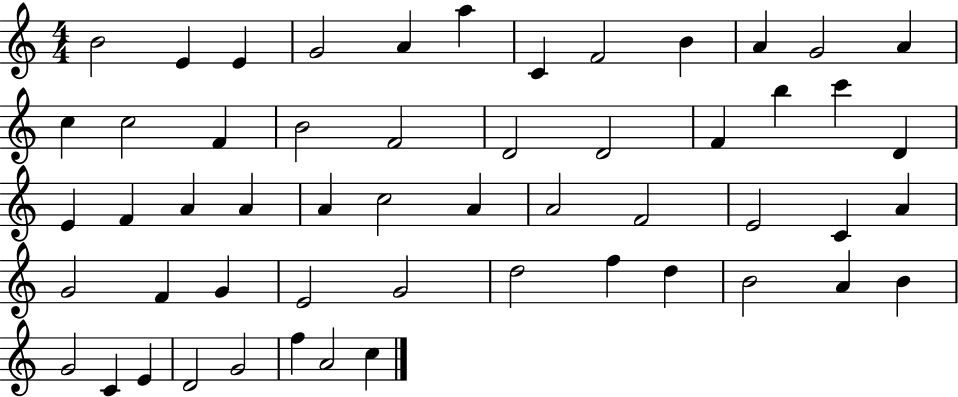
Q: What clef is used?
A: treble